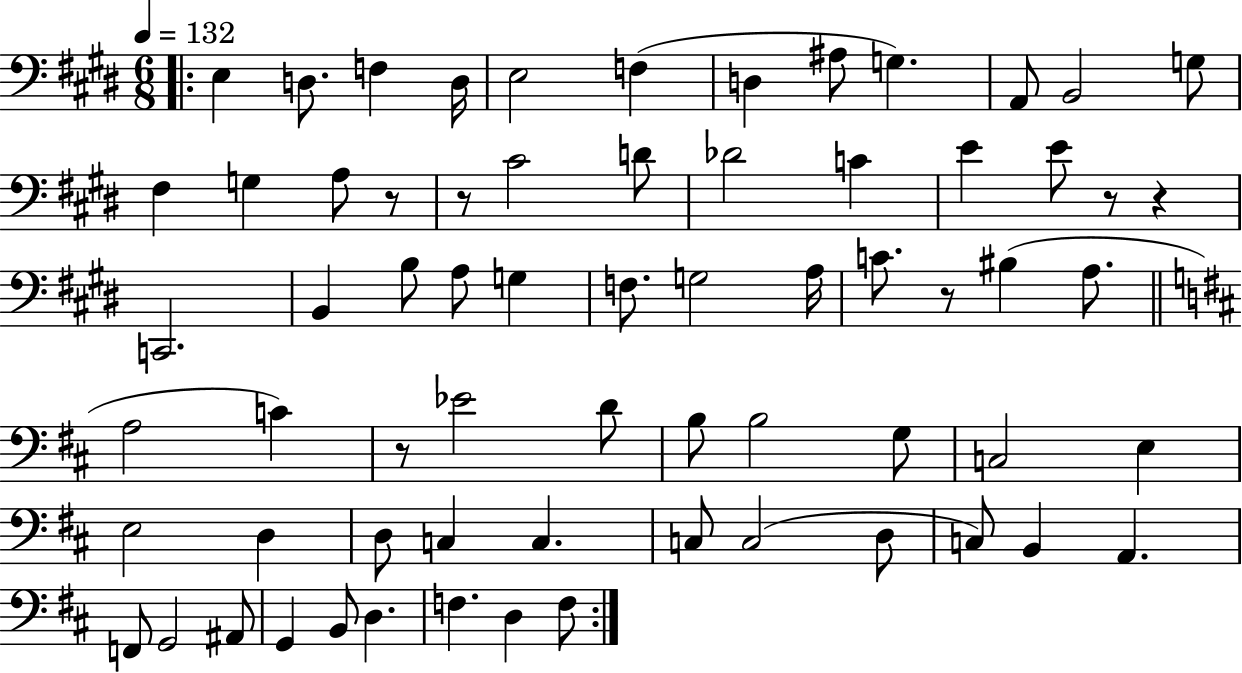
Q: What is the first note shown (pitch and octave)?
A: E3